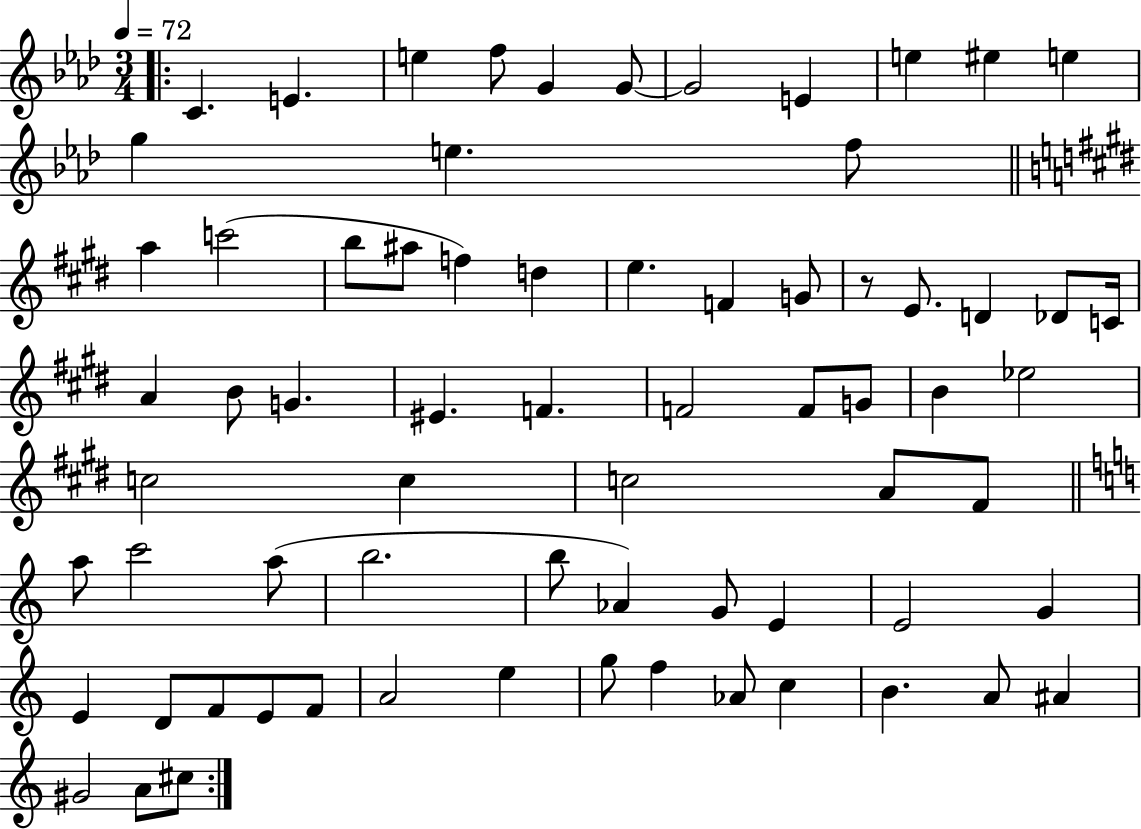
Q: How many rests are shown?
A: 1